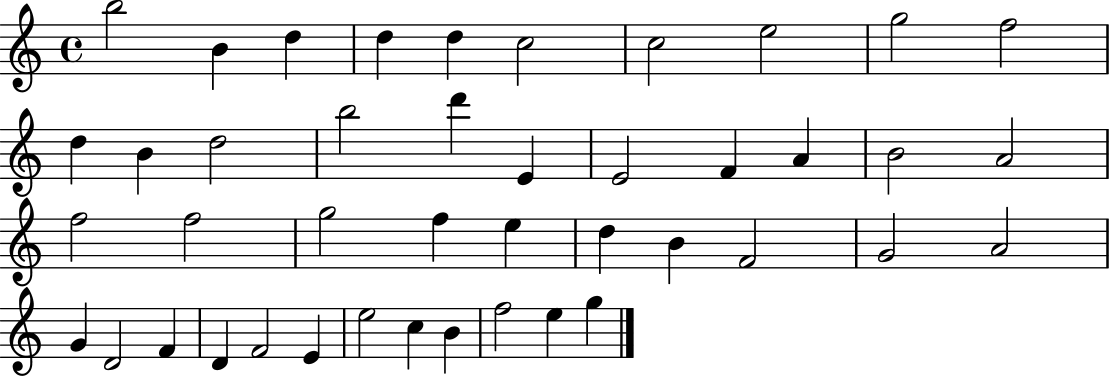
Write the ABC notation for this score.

X:1
T:
M:C
L:1/8
K:C
b4 B2 d2 | d2 d2 c4 | c4 e4 | g4 f4 |
d2 B2 d4 | b4 d'2 E2 | E4 F2 A2 | B4 A4 |
f4 f4 | g4 f2 e2 | d2 B2 F4 | G4 A4 |
G2 D4 F2 | D2 F4 E2 | e4 c2 B2 | f4 e2 g2 |]